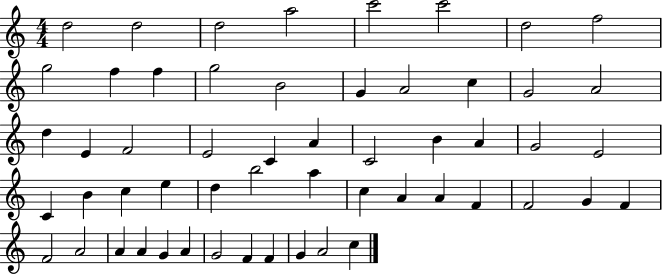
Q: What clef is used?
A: treble